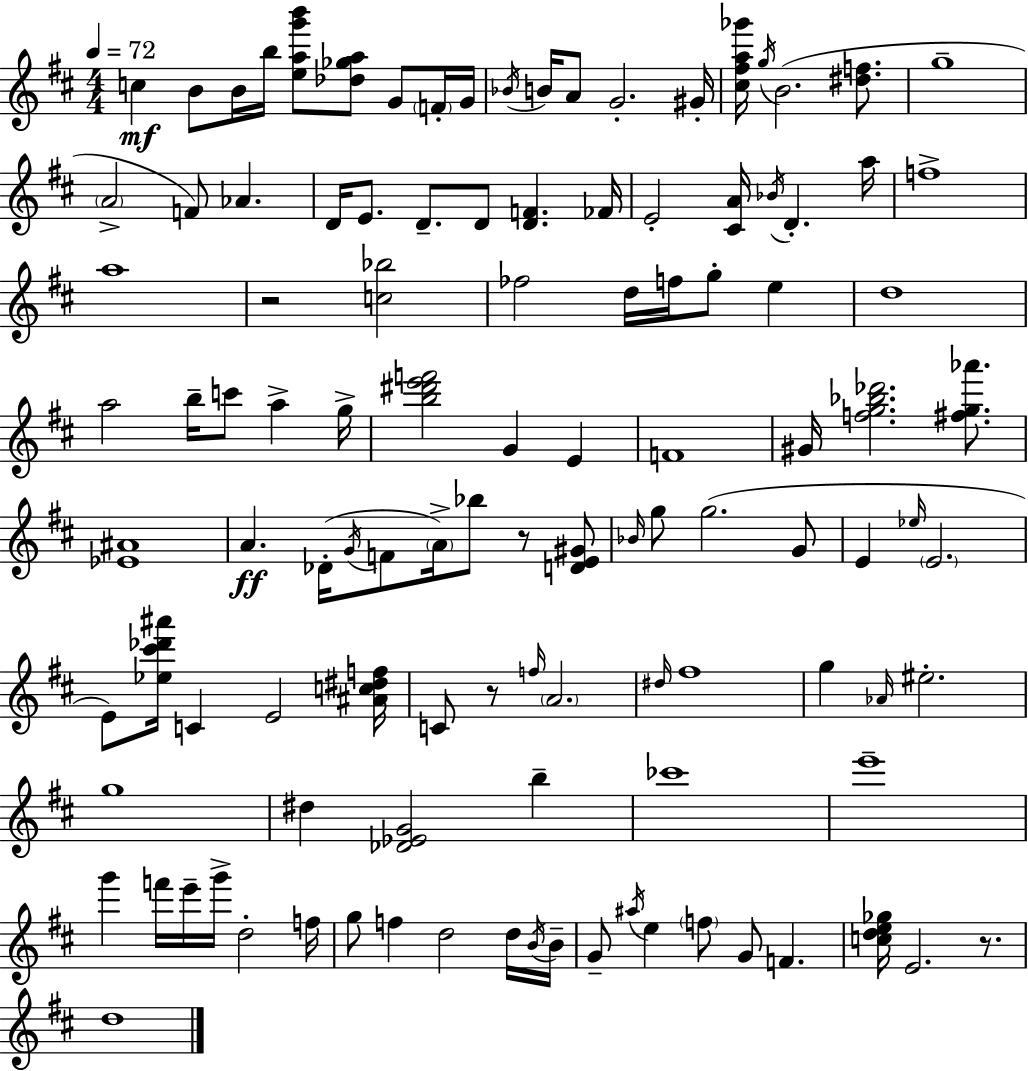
C5/q B4/e B4/s B5/s [E5,A5,G6,B6]/e [Db5,Gb5,A5]/e G4/e F4/s G4/s {Bb4/s} B4/s A4/e G4/h. G#4/s [C#5,F#5,A5,Gb6]/s {G5/s} B4/h. [D#5,F5]/e. G5/w A4/h F4/e Ab4/q. D4/s E4/e. D4/e. D4/e [D4,F4]/q. Fb4/s E4/h [C#4,A4]/s {Bb4/s} D4/q. A5/s F5/w A5/w R/h [C5,Bb5]/h Fb5/h D5/s F5/s G5/e E5/q D5/w A5/h B5/s C6/e A5/q G5/s [B5,D#6,E6,F6]/h G4/q E4/q F4/w G#4/s [F5,G5,Bb5,Db6]/h. [F#5,G5,Ab6]/e. [Eb4,A#4]/w A4/q. Db4/s {G4/s} F4/e A4/s Bb5/e R/e [D4,E4,G#4]/e {Bb4/s} G5/e G5/h. G4/e E4/q {Eb5/s} E4/h. E4/e [Eb5,C#6,Db6,A#6]/s C4/q E4/h [A#4,C5,D#5,F5]/s C4/e R/e {F5/s} A4/h. {D#5/s} F#5/w G5/q {Ab4/s} E#5/h. G5/w D#5/q [Db4,Eb4,G4]/h B5/q Cb6/w E6/w G6/q F6/s E6/s G6/s D5/h F5/s G5/e F5/q D5/h D5/s {B4/s} B4/s G4/e {A#5/s} E5/q F5/e G4/e F4/q. [C5,D5,E5,Gb5]/s E4/h. R/e. D5/w